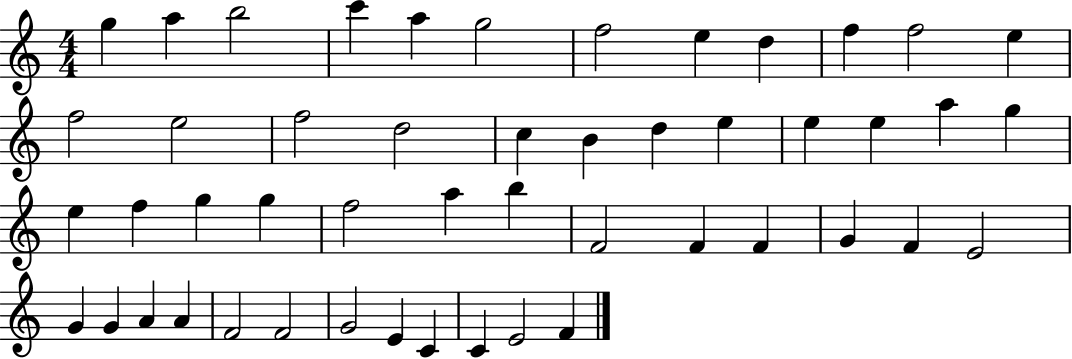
{
  \clef treble
  \numericTimeSignature
  \time 4/4
  \key c \major
  g''4 a''4 b''2 | c'''4 a''4 g''2 | f''2 e''4 d''4 | f''4 f''2 e''4 | \break f''2 e''2 | f''2 d''2 | c''4 b'4 d''4 e''4 | e''4 e''4 a''4 g''4 | \break e''4 f''4 g''4 g''4 | f''2 a''4 b''4 | f'2 f'4 f'4 | g'4 f'4 e'2 | \break g'4 g'4 a'4 a'4 | f'2 f'2 | g'2 e'4 c'4 | c'4 e'2 f'4 | \break \bar "|."
}